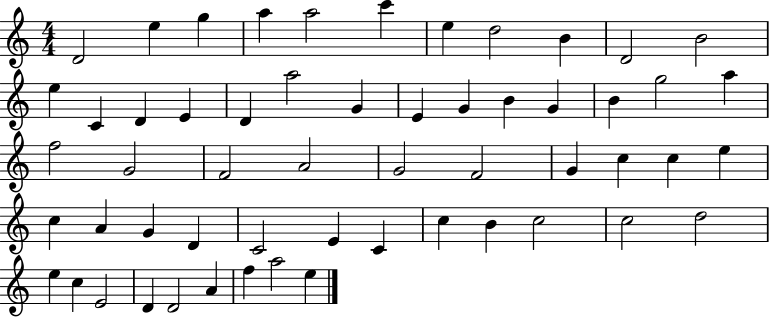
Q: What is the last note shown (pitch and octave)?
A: E5